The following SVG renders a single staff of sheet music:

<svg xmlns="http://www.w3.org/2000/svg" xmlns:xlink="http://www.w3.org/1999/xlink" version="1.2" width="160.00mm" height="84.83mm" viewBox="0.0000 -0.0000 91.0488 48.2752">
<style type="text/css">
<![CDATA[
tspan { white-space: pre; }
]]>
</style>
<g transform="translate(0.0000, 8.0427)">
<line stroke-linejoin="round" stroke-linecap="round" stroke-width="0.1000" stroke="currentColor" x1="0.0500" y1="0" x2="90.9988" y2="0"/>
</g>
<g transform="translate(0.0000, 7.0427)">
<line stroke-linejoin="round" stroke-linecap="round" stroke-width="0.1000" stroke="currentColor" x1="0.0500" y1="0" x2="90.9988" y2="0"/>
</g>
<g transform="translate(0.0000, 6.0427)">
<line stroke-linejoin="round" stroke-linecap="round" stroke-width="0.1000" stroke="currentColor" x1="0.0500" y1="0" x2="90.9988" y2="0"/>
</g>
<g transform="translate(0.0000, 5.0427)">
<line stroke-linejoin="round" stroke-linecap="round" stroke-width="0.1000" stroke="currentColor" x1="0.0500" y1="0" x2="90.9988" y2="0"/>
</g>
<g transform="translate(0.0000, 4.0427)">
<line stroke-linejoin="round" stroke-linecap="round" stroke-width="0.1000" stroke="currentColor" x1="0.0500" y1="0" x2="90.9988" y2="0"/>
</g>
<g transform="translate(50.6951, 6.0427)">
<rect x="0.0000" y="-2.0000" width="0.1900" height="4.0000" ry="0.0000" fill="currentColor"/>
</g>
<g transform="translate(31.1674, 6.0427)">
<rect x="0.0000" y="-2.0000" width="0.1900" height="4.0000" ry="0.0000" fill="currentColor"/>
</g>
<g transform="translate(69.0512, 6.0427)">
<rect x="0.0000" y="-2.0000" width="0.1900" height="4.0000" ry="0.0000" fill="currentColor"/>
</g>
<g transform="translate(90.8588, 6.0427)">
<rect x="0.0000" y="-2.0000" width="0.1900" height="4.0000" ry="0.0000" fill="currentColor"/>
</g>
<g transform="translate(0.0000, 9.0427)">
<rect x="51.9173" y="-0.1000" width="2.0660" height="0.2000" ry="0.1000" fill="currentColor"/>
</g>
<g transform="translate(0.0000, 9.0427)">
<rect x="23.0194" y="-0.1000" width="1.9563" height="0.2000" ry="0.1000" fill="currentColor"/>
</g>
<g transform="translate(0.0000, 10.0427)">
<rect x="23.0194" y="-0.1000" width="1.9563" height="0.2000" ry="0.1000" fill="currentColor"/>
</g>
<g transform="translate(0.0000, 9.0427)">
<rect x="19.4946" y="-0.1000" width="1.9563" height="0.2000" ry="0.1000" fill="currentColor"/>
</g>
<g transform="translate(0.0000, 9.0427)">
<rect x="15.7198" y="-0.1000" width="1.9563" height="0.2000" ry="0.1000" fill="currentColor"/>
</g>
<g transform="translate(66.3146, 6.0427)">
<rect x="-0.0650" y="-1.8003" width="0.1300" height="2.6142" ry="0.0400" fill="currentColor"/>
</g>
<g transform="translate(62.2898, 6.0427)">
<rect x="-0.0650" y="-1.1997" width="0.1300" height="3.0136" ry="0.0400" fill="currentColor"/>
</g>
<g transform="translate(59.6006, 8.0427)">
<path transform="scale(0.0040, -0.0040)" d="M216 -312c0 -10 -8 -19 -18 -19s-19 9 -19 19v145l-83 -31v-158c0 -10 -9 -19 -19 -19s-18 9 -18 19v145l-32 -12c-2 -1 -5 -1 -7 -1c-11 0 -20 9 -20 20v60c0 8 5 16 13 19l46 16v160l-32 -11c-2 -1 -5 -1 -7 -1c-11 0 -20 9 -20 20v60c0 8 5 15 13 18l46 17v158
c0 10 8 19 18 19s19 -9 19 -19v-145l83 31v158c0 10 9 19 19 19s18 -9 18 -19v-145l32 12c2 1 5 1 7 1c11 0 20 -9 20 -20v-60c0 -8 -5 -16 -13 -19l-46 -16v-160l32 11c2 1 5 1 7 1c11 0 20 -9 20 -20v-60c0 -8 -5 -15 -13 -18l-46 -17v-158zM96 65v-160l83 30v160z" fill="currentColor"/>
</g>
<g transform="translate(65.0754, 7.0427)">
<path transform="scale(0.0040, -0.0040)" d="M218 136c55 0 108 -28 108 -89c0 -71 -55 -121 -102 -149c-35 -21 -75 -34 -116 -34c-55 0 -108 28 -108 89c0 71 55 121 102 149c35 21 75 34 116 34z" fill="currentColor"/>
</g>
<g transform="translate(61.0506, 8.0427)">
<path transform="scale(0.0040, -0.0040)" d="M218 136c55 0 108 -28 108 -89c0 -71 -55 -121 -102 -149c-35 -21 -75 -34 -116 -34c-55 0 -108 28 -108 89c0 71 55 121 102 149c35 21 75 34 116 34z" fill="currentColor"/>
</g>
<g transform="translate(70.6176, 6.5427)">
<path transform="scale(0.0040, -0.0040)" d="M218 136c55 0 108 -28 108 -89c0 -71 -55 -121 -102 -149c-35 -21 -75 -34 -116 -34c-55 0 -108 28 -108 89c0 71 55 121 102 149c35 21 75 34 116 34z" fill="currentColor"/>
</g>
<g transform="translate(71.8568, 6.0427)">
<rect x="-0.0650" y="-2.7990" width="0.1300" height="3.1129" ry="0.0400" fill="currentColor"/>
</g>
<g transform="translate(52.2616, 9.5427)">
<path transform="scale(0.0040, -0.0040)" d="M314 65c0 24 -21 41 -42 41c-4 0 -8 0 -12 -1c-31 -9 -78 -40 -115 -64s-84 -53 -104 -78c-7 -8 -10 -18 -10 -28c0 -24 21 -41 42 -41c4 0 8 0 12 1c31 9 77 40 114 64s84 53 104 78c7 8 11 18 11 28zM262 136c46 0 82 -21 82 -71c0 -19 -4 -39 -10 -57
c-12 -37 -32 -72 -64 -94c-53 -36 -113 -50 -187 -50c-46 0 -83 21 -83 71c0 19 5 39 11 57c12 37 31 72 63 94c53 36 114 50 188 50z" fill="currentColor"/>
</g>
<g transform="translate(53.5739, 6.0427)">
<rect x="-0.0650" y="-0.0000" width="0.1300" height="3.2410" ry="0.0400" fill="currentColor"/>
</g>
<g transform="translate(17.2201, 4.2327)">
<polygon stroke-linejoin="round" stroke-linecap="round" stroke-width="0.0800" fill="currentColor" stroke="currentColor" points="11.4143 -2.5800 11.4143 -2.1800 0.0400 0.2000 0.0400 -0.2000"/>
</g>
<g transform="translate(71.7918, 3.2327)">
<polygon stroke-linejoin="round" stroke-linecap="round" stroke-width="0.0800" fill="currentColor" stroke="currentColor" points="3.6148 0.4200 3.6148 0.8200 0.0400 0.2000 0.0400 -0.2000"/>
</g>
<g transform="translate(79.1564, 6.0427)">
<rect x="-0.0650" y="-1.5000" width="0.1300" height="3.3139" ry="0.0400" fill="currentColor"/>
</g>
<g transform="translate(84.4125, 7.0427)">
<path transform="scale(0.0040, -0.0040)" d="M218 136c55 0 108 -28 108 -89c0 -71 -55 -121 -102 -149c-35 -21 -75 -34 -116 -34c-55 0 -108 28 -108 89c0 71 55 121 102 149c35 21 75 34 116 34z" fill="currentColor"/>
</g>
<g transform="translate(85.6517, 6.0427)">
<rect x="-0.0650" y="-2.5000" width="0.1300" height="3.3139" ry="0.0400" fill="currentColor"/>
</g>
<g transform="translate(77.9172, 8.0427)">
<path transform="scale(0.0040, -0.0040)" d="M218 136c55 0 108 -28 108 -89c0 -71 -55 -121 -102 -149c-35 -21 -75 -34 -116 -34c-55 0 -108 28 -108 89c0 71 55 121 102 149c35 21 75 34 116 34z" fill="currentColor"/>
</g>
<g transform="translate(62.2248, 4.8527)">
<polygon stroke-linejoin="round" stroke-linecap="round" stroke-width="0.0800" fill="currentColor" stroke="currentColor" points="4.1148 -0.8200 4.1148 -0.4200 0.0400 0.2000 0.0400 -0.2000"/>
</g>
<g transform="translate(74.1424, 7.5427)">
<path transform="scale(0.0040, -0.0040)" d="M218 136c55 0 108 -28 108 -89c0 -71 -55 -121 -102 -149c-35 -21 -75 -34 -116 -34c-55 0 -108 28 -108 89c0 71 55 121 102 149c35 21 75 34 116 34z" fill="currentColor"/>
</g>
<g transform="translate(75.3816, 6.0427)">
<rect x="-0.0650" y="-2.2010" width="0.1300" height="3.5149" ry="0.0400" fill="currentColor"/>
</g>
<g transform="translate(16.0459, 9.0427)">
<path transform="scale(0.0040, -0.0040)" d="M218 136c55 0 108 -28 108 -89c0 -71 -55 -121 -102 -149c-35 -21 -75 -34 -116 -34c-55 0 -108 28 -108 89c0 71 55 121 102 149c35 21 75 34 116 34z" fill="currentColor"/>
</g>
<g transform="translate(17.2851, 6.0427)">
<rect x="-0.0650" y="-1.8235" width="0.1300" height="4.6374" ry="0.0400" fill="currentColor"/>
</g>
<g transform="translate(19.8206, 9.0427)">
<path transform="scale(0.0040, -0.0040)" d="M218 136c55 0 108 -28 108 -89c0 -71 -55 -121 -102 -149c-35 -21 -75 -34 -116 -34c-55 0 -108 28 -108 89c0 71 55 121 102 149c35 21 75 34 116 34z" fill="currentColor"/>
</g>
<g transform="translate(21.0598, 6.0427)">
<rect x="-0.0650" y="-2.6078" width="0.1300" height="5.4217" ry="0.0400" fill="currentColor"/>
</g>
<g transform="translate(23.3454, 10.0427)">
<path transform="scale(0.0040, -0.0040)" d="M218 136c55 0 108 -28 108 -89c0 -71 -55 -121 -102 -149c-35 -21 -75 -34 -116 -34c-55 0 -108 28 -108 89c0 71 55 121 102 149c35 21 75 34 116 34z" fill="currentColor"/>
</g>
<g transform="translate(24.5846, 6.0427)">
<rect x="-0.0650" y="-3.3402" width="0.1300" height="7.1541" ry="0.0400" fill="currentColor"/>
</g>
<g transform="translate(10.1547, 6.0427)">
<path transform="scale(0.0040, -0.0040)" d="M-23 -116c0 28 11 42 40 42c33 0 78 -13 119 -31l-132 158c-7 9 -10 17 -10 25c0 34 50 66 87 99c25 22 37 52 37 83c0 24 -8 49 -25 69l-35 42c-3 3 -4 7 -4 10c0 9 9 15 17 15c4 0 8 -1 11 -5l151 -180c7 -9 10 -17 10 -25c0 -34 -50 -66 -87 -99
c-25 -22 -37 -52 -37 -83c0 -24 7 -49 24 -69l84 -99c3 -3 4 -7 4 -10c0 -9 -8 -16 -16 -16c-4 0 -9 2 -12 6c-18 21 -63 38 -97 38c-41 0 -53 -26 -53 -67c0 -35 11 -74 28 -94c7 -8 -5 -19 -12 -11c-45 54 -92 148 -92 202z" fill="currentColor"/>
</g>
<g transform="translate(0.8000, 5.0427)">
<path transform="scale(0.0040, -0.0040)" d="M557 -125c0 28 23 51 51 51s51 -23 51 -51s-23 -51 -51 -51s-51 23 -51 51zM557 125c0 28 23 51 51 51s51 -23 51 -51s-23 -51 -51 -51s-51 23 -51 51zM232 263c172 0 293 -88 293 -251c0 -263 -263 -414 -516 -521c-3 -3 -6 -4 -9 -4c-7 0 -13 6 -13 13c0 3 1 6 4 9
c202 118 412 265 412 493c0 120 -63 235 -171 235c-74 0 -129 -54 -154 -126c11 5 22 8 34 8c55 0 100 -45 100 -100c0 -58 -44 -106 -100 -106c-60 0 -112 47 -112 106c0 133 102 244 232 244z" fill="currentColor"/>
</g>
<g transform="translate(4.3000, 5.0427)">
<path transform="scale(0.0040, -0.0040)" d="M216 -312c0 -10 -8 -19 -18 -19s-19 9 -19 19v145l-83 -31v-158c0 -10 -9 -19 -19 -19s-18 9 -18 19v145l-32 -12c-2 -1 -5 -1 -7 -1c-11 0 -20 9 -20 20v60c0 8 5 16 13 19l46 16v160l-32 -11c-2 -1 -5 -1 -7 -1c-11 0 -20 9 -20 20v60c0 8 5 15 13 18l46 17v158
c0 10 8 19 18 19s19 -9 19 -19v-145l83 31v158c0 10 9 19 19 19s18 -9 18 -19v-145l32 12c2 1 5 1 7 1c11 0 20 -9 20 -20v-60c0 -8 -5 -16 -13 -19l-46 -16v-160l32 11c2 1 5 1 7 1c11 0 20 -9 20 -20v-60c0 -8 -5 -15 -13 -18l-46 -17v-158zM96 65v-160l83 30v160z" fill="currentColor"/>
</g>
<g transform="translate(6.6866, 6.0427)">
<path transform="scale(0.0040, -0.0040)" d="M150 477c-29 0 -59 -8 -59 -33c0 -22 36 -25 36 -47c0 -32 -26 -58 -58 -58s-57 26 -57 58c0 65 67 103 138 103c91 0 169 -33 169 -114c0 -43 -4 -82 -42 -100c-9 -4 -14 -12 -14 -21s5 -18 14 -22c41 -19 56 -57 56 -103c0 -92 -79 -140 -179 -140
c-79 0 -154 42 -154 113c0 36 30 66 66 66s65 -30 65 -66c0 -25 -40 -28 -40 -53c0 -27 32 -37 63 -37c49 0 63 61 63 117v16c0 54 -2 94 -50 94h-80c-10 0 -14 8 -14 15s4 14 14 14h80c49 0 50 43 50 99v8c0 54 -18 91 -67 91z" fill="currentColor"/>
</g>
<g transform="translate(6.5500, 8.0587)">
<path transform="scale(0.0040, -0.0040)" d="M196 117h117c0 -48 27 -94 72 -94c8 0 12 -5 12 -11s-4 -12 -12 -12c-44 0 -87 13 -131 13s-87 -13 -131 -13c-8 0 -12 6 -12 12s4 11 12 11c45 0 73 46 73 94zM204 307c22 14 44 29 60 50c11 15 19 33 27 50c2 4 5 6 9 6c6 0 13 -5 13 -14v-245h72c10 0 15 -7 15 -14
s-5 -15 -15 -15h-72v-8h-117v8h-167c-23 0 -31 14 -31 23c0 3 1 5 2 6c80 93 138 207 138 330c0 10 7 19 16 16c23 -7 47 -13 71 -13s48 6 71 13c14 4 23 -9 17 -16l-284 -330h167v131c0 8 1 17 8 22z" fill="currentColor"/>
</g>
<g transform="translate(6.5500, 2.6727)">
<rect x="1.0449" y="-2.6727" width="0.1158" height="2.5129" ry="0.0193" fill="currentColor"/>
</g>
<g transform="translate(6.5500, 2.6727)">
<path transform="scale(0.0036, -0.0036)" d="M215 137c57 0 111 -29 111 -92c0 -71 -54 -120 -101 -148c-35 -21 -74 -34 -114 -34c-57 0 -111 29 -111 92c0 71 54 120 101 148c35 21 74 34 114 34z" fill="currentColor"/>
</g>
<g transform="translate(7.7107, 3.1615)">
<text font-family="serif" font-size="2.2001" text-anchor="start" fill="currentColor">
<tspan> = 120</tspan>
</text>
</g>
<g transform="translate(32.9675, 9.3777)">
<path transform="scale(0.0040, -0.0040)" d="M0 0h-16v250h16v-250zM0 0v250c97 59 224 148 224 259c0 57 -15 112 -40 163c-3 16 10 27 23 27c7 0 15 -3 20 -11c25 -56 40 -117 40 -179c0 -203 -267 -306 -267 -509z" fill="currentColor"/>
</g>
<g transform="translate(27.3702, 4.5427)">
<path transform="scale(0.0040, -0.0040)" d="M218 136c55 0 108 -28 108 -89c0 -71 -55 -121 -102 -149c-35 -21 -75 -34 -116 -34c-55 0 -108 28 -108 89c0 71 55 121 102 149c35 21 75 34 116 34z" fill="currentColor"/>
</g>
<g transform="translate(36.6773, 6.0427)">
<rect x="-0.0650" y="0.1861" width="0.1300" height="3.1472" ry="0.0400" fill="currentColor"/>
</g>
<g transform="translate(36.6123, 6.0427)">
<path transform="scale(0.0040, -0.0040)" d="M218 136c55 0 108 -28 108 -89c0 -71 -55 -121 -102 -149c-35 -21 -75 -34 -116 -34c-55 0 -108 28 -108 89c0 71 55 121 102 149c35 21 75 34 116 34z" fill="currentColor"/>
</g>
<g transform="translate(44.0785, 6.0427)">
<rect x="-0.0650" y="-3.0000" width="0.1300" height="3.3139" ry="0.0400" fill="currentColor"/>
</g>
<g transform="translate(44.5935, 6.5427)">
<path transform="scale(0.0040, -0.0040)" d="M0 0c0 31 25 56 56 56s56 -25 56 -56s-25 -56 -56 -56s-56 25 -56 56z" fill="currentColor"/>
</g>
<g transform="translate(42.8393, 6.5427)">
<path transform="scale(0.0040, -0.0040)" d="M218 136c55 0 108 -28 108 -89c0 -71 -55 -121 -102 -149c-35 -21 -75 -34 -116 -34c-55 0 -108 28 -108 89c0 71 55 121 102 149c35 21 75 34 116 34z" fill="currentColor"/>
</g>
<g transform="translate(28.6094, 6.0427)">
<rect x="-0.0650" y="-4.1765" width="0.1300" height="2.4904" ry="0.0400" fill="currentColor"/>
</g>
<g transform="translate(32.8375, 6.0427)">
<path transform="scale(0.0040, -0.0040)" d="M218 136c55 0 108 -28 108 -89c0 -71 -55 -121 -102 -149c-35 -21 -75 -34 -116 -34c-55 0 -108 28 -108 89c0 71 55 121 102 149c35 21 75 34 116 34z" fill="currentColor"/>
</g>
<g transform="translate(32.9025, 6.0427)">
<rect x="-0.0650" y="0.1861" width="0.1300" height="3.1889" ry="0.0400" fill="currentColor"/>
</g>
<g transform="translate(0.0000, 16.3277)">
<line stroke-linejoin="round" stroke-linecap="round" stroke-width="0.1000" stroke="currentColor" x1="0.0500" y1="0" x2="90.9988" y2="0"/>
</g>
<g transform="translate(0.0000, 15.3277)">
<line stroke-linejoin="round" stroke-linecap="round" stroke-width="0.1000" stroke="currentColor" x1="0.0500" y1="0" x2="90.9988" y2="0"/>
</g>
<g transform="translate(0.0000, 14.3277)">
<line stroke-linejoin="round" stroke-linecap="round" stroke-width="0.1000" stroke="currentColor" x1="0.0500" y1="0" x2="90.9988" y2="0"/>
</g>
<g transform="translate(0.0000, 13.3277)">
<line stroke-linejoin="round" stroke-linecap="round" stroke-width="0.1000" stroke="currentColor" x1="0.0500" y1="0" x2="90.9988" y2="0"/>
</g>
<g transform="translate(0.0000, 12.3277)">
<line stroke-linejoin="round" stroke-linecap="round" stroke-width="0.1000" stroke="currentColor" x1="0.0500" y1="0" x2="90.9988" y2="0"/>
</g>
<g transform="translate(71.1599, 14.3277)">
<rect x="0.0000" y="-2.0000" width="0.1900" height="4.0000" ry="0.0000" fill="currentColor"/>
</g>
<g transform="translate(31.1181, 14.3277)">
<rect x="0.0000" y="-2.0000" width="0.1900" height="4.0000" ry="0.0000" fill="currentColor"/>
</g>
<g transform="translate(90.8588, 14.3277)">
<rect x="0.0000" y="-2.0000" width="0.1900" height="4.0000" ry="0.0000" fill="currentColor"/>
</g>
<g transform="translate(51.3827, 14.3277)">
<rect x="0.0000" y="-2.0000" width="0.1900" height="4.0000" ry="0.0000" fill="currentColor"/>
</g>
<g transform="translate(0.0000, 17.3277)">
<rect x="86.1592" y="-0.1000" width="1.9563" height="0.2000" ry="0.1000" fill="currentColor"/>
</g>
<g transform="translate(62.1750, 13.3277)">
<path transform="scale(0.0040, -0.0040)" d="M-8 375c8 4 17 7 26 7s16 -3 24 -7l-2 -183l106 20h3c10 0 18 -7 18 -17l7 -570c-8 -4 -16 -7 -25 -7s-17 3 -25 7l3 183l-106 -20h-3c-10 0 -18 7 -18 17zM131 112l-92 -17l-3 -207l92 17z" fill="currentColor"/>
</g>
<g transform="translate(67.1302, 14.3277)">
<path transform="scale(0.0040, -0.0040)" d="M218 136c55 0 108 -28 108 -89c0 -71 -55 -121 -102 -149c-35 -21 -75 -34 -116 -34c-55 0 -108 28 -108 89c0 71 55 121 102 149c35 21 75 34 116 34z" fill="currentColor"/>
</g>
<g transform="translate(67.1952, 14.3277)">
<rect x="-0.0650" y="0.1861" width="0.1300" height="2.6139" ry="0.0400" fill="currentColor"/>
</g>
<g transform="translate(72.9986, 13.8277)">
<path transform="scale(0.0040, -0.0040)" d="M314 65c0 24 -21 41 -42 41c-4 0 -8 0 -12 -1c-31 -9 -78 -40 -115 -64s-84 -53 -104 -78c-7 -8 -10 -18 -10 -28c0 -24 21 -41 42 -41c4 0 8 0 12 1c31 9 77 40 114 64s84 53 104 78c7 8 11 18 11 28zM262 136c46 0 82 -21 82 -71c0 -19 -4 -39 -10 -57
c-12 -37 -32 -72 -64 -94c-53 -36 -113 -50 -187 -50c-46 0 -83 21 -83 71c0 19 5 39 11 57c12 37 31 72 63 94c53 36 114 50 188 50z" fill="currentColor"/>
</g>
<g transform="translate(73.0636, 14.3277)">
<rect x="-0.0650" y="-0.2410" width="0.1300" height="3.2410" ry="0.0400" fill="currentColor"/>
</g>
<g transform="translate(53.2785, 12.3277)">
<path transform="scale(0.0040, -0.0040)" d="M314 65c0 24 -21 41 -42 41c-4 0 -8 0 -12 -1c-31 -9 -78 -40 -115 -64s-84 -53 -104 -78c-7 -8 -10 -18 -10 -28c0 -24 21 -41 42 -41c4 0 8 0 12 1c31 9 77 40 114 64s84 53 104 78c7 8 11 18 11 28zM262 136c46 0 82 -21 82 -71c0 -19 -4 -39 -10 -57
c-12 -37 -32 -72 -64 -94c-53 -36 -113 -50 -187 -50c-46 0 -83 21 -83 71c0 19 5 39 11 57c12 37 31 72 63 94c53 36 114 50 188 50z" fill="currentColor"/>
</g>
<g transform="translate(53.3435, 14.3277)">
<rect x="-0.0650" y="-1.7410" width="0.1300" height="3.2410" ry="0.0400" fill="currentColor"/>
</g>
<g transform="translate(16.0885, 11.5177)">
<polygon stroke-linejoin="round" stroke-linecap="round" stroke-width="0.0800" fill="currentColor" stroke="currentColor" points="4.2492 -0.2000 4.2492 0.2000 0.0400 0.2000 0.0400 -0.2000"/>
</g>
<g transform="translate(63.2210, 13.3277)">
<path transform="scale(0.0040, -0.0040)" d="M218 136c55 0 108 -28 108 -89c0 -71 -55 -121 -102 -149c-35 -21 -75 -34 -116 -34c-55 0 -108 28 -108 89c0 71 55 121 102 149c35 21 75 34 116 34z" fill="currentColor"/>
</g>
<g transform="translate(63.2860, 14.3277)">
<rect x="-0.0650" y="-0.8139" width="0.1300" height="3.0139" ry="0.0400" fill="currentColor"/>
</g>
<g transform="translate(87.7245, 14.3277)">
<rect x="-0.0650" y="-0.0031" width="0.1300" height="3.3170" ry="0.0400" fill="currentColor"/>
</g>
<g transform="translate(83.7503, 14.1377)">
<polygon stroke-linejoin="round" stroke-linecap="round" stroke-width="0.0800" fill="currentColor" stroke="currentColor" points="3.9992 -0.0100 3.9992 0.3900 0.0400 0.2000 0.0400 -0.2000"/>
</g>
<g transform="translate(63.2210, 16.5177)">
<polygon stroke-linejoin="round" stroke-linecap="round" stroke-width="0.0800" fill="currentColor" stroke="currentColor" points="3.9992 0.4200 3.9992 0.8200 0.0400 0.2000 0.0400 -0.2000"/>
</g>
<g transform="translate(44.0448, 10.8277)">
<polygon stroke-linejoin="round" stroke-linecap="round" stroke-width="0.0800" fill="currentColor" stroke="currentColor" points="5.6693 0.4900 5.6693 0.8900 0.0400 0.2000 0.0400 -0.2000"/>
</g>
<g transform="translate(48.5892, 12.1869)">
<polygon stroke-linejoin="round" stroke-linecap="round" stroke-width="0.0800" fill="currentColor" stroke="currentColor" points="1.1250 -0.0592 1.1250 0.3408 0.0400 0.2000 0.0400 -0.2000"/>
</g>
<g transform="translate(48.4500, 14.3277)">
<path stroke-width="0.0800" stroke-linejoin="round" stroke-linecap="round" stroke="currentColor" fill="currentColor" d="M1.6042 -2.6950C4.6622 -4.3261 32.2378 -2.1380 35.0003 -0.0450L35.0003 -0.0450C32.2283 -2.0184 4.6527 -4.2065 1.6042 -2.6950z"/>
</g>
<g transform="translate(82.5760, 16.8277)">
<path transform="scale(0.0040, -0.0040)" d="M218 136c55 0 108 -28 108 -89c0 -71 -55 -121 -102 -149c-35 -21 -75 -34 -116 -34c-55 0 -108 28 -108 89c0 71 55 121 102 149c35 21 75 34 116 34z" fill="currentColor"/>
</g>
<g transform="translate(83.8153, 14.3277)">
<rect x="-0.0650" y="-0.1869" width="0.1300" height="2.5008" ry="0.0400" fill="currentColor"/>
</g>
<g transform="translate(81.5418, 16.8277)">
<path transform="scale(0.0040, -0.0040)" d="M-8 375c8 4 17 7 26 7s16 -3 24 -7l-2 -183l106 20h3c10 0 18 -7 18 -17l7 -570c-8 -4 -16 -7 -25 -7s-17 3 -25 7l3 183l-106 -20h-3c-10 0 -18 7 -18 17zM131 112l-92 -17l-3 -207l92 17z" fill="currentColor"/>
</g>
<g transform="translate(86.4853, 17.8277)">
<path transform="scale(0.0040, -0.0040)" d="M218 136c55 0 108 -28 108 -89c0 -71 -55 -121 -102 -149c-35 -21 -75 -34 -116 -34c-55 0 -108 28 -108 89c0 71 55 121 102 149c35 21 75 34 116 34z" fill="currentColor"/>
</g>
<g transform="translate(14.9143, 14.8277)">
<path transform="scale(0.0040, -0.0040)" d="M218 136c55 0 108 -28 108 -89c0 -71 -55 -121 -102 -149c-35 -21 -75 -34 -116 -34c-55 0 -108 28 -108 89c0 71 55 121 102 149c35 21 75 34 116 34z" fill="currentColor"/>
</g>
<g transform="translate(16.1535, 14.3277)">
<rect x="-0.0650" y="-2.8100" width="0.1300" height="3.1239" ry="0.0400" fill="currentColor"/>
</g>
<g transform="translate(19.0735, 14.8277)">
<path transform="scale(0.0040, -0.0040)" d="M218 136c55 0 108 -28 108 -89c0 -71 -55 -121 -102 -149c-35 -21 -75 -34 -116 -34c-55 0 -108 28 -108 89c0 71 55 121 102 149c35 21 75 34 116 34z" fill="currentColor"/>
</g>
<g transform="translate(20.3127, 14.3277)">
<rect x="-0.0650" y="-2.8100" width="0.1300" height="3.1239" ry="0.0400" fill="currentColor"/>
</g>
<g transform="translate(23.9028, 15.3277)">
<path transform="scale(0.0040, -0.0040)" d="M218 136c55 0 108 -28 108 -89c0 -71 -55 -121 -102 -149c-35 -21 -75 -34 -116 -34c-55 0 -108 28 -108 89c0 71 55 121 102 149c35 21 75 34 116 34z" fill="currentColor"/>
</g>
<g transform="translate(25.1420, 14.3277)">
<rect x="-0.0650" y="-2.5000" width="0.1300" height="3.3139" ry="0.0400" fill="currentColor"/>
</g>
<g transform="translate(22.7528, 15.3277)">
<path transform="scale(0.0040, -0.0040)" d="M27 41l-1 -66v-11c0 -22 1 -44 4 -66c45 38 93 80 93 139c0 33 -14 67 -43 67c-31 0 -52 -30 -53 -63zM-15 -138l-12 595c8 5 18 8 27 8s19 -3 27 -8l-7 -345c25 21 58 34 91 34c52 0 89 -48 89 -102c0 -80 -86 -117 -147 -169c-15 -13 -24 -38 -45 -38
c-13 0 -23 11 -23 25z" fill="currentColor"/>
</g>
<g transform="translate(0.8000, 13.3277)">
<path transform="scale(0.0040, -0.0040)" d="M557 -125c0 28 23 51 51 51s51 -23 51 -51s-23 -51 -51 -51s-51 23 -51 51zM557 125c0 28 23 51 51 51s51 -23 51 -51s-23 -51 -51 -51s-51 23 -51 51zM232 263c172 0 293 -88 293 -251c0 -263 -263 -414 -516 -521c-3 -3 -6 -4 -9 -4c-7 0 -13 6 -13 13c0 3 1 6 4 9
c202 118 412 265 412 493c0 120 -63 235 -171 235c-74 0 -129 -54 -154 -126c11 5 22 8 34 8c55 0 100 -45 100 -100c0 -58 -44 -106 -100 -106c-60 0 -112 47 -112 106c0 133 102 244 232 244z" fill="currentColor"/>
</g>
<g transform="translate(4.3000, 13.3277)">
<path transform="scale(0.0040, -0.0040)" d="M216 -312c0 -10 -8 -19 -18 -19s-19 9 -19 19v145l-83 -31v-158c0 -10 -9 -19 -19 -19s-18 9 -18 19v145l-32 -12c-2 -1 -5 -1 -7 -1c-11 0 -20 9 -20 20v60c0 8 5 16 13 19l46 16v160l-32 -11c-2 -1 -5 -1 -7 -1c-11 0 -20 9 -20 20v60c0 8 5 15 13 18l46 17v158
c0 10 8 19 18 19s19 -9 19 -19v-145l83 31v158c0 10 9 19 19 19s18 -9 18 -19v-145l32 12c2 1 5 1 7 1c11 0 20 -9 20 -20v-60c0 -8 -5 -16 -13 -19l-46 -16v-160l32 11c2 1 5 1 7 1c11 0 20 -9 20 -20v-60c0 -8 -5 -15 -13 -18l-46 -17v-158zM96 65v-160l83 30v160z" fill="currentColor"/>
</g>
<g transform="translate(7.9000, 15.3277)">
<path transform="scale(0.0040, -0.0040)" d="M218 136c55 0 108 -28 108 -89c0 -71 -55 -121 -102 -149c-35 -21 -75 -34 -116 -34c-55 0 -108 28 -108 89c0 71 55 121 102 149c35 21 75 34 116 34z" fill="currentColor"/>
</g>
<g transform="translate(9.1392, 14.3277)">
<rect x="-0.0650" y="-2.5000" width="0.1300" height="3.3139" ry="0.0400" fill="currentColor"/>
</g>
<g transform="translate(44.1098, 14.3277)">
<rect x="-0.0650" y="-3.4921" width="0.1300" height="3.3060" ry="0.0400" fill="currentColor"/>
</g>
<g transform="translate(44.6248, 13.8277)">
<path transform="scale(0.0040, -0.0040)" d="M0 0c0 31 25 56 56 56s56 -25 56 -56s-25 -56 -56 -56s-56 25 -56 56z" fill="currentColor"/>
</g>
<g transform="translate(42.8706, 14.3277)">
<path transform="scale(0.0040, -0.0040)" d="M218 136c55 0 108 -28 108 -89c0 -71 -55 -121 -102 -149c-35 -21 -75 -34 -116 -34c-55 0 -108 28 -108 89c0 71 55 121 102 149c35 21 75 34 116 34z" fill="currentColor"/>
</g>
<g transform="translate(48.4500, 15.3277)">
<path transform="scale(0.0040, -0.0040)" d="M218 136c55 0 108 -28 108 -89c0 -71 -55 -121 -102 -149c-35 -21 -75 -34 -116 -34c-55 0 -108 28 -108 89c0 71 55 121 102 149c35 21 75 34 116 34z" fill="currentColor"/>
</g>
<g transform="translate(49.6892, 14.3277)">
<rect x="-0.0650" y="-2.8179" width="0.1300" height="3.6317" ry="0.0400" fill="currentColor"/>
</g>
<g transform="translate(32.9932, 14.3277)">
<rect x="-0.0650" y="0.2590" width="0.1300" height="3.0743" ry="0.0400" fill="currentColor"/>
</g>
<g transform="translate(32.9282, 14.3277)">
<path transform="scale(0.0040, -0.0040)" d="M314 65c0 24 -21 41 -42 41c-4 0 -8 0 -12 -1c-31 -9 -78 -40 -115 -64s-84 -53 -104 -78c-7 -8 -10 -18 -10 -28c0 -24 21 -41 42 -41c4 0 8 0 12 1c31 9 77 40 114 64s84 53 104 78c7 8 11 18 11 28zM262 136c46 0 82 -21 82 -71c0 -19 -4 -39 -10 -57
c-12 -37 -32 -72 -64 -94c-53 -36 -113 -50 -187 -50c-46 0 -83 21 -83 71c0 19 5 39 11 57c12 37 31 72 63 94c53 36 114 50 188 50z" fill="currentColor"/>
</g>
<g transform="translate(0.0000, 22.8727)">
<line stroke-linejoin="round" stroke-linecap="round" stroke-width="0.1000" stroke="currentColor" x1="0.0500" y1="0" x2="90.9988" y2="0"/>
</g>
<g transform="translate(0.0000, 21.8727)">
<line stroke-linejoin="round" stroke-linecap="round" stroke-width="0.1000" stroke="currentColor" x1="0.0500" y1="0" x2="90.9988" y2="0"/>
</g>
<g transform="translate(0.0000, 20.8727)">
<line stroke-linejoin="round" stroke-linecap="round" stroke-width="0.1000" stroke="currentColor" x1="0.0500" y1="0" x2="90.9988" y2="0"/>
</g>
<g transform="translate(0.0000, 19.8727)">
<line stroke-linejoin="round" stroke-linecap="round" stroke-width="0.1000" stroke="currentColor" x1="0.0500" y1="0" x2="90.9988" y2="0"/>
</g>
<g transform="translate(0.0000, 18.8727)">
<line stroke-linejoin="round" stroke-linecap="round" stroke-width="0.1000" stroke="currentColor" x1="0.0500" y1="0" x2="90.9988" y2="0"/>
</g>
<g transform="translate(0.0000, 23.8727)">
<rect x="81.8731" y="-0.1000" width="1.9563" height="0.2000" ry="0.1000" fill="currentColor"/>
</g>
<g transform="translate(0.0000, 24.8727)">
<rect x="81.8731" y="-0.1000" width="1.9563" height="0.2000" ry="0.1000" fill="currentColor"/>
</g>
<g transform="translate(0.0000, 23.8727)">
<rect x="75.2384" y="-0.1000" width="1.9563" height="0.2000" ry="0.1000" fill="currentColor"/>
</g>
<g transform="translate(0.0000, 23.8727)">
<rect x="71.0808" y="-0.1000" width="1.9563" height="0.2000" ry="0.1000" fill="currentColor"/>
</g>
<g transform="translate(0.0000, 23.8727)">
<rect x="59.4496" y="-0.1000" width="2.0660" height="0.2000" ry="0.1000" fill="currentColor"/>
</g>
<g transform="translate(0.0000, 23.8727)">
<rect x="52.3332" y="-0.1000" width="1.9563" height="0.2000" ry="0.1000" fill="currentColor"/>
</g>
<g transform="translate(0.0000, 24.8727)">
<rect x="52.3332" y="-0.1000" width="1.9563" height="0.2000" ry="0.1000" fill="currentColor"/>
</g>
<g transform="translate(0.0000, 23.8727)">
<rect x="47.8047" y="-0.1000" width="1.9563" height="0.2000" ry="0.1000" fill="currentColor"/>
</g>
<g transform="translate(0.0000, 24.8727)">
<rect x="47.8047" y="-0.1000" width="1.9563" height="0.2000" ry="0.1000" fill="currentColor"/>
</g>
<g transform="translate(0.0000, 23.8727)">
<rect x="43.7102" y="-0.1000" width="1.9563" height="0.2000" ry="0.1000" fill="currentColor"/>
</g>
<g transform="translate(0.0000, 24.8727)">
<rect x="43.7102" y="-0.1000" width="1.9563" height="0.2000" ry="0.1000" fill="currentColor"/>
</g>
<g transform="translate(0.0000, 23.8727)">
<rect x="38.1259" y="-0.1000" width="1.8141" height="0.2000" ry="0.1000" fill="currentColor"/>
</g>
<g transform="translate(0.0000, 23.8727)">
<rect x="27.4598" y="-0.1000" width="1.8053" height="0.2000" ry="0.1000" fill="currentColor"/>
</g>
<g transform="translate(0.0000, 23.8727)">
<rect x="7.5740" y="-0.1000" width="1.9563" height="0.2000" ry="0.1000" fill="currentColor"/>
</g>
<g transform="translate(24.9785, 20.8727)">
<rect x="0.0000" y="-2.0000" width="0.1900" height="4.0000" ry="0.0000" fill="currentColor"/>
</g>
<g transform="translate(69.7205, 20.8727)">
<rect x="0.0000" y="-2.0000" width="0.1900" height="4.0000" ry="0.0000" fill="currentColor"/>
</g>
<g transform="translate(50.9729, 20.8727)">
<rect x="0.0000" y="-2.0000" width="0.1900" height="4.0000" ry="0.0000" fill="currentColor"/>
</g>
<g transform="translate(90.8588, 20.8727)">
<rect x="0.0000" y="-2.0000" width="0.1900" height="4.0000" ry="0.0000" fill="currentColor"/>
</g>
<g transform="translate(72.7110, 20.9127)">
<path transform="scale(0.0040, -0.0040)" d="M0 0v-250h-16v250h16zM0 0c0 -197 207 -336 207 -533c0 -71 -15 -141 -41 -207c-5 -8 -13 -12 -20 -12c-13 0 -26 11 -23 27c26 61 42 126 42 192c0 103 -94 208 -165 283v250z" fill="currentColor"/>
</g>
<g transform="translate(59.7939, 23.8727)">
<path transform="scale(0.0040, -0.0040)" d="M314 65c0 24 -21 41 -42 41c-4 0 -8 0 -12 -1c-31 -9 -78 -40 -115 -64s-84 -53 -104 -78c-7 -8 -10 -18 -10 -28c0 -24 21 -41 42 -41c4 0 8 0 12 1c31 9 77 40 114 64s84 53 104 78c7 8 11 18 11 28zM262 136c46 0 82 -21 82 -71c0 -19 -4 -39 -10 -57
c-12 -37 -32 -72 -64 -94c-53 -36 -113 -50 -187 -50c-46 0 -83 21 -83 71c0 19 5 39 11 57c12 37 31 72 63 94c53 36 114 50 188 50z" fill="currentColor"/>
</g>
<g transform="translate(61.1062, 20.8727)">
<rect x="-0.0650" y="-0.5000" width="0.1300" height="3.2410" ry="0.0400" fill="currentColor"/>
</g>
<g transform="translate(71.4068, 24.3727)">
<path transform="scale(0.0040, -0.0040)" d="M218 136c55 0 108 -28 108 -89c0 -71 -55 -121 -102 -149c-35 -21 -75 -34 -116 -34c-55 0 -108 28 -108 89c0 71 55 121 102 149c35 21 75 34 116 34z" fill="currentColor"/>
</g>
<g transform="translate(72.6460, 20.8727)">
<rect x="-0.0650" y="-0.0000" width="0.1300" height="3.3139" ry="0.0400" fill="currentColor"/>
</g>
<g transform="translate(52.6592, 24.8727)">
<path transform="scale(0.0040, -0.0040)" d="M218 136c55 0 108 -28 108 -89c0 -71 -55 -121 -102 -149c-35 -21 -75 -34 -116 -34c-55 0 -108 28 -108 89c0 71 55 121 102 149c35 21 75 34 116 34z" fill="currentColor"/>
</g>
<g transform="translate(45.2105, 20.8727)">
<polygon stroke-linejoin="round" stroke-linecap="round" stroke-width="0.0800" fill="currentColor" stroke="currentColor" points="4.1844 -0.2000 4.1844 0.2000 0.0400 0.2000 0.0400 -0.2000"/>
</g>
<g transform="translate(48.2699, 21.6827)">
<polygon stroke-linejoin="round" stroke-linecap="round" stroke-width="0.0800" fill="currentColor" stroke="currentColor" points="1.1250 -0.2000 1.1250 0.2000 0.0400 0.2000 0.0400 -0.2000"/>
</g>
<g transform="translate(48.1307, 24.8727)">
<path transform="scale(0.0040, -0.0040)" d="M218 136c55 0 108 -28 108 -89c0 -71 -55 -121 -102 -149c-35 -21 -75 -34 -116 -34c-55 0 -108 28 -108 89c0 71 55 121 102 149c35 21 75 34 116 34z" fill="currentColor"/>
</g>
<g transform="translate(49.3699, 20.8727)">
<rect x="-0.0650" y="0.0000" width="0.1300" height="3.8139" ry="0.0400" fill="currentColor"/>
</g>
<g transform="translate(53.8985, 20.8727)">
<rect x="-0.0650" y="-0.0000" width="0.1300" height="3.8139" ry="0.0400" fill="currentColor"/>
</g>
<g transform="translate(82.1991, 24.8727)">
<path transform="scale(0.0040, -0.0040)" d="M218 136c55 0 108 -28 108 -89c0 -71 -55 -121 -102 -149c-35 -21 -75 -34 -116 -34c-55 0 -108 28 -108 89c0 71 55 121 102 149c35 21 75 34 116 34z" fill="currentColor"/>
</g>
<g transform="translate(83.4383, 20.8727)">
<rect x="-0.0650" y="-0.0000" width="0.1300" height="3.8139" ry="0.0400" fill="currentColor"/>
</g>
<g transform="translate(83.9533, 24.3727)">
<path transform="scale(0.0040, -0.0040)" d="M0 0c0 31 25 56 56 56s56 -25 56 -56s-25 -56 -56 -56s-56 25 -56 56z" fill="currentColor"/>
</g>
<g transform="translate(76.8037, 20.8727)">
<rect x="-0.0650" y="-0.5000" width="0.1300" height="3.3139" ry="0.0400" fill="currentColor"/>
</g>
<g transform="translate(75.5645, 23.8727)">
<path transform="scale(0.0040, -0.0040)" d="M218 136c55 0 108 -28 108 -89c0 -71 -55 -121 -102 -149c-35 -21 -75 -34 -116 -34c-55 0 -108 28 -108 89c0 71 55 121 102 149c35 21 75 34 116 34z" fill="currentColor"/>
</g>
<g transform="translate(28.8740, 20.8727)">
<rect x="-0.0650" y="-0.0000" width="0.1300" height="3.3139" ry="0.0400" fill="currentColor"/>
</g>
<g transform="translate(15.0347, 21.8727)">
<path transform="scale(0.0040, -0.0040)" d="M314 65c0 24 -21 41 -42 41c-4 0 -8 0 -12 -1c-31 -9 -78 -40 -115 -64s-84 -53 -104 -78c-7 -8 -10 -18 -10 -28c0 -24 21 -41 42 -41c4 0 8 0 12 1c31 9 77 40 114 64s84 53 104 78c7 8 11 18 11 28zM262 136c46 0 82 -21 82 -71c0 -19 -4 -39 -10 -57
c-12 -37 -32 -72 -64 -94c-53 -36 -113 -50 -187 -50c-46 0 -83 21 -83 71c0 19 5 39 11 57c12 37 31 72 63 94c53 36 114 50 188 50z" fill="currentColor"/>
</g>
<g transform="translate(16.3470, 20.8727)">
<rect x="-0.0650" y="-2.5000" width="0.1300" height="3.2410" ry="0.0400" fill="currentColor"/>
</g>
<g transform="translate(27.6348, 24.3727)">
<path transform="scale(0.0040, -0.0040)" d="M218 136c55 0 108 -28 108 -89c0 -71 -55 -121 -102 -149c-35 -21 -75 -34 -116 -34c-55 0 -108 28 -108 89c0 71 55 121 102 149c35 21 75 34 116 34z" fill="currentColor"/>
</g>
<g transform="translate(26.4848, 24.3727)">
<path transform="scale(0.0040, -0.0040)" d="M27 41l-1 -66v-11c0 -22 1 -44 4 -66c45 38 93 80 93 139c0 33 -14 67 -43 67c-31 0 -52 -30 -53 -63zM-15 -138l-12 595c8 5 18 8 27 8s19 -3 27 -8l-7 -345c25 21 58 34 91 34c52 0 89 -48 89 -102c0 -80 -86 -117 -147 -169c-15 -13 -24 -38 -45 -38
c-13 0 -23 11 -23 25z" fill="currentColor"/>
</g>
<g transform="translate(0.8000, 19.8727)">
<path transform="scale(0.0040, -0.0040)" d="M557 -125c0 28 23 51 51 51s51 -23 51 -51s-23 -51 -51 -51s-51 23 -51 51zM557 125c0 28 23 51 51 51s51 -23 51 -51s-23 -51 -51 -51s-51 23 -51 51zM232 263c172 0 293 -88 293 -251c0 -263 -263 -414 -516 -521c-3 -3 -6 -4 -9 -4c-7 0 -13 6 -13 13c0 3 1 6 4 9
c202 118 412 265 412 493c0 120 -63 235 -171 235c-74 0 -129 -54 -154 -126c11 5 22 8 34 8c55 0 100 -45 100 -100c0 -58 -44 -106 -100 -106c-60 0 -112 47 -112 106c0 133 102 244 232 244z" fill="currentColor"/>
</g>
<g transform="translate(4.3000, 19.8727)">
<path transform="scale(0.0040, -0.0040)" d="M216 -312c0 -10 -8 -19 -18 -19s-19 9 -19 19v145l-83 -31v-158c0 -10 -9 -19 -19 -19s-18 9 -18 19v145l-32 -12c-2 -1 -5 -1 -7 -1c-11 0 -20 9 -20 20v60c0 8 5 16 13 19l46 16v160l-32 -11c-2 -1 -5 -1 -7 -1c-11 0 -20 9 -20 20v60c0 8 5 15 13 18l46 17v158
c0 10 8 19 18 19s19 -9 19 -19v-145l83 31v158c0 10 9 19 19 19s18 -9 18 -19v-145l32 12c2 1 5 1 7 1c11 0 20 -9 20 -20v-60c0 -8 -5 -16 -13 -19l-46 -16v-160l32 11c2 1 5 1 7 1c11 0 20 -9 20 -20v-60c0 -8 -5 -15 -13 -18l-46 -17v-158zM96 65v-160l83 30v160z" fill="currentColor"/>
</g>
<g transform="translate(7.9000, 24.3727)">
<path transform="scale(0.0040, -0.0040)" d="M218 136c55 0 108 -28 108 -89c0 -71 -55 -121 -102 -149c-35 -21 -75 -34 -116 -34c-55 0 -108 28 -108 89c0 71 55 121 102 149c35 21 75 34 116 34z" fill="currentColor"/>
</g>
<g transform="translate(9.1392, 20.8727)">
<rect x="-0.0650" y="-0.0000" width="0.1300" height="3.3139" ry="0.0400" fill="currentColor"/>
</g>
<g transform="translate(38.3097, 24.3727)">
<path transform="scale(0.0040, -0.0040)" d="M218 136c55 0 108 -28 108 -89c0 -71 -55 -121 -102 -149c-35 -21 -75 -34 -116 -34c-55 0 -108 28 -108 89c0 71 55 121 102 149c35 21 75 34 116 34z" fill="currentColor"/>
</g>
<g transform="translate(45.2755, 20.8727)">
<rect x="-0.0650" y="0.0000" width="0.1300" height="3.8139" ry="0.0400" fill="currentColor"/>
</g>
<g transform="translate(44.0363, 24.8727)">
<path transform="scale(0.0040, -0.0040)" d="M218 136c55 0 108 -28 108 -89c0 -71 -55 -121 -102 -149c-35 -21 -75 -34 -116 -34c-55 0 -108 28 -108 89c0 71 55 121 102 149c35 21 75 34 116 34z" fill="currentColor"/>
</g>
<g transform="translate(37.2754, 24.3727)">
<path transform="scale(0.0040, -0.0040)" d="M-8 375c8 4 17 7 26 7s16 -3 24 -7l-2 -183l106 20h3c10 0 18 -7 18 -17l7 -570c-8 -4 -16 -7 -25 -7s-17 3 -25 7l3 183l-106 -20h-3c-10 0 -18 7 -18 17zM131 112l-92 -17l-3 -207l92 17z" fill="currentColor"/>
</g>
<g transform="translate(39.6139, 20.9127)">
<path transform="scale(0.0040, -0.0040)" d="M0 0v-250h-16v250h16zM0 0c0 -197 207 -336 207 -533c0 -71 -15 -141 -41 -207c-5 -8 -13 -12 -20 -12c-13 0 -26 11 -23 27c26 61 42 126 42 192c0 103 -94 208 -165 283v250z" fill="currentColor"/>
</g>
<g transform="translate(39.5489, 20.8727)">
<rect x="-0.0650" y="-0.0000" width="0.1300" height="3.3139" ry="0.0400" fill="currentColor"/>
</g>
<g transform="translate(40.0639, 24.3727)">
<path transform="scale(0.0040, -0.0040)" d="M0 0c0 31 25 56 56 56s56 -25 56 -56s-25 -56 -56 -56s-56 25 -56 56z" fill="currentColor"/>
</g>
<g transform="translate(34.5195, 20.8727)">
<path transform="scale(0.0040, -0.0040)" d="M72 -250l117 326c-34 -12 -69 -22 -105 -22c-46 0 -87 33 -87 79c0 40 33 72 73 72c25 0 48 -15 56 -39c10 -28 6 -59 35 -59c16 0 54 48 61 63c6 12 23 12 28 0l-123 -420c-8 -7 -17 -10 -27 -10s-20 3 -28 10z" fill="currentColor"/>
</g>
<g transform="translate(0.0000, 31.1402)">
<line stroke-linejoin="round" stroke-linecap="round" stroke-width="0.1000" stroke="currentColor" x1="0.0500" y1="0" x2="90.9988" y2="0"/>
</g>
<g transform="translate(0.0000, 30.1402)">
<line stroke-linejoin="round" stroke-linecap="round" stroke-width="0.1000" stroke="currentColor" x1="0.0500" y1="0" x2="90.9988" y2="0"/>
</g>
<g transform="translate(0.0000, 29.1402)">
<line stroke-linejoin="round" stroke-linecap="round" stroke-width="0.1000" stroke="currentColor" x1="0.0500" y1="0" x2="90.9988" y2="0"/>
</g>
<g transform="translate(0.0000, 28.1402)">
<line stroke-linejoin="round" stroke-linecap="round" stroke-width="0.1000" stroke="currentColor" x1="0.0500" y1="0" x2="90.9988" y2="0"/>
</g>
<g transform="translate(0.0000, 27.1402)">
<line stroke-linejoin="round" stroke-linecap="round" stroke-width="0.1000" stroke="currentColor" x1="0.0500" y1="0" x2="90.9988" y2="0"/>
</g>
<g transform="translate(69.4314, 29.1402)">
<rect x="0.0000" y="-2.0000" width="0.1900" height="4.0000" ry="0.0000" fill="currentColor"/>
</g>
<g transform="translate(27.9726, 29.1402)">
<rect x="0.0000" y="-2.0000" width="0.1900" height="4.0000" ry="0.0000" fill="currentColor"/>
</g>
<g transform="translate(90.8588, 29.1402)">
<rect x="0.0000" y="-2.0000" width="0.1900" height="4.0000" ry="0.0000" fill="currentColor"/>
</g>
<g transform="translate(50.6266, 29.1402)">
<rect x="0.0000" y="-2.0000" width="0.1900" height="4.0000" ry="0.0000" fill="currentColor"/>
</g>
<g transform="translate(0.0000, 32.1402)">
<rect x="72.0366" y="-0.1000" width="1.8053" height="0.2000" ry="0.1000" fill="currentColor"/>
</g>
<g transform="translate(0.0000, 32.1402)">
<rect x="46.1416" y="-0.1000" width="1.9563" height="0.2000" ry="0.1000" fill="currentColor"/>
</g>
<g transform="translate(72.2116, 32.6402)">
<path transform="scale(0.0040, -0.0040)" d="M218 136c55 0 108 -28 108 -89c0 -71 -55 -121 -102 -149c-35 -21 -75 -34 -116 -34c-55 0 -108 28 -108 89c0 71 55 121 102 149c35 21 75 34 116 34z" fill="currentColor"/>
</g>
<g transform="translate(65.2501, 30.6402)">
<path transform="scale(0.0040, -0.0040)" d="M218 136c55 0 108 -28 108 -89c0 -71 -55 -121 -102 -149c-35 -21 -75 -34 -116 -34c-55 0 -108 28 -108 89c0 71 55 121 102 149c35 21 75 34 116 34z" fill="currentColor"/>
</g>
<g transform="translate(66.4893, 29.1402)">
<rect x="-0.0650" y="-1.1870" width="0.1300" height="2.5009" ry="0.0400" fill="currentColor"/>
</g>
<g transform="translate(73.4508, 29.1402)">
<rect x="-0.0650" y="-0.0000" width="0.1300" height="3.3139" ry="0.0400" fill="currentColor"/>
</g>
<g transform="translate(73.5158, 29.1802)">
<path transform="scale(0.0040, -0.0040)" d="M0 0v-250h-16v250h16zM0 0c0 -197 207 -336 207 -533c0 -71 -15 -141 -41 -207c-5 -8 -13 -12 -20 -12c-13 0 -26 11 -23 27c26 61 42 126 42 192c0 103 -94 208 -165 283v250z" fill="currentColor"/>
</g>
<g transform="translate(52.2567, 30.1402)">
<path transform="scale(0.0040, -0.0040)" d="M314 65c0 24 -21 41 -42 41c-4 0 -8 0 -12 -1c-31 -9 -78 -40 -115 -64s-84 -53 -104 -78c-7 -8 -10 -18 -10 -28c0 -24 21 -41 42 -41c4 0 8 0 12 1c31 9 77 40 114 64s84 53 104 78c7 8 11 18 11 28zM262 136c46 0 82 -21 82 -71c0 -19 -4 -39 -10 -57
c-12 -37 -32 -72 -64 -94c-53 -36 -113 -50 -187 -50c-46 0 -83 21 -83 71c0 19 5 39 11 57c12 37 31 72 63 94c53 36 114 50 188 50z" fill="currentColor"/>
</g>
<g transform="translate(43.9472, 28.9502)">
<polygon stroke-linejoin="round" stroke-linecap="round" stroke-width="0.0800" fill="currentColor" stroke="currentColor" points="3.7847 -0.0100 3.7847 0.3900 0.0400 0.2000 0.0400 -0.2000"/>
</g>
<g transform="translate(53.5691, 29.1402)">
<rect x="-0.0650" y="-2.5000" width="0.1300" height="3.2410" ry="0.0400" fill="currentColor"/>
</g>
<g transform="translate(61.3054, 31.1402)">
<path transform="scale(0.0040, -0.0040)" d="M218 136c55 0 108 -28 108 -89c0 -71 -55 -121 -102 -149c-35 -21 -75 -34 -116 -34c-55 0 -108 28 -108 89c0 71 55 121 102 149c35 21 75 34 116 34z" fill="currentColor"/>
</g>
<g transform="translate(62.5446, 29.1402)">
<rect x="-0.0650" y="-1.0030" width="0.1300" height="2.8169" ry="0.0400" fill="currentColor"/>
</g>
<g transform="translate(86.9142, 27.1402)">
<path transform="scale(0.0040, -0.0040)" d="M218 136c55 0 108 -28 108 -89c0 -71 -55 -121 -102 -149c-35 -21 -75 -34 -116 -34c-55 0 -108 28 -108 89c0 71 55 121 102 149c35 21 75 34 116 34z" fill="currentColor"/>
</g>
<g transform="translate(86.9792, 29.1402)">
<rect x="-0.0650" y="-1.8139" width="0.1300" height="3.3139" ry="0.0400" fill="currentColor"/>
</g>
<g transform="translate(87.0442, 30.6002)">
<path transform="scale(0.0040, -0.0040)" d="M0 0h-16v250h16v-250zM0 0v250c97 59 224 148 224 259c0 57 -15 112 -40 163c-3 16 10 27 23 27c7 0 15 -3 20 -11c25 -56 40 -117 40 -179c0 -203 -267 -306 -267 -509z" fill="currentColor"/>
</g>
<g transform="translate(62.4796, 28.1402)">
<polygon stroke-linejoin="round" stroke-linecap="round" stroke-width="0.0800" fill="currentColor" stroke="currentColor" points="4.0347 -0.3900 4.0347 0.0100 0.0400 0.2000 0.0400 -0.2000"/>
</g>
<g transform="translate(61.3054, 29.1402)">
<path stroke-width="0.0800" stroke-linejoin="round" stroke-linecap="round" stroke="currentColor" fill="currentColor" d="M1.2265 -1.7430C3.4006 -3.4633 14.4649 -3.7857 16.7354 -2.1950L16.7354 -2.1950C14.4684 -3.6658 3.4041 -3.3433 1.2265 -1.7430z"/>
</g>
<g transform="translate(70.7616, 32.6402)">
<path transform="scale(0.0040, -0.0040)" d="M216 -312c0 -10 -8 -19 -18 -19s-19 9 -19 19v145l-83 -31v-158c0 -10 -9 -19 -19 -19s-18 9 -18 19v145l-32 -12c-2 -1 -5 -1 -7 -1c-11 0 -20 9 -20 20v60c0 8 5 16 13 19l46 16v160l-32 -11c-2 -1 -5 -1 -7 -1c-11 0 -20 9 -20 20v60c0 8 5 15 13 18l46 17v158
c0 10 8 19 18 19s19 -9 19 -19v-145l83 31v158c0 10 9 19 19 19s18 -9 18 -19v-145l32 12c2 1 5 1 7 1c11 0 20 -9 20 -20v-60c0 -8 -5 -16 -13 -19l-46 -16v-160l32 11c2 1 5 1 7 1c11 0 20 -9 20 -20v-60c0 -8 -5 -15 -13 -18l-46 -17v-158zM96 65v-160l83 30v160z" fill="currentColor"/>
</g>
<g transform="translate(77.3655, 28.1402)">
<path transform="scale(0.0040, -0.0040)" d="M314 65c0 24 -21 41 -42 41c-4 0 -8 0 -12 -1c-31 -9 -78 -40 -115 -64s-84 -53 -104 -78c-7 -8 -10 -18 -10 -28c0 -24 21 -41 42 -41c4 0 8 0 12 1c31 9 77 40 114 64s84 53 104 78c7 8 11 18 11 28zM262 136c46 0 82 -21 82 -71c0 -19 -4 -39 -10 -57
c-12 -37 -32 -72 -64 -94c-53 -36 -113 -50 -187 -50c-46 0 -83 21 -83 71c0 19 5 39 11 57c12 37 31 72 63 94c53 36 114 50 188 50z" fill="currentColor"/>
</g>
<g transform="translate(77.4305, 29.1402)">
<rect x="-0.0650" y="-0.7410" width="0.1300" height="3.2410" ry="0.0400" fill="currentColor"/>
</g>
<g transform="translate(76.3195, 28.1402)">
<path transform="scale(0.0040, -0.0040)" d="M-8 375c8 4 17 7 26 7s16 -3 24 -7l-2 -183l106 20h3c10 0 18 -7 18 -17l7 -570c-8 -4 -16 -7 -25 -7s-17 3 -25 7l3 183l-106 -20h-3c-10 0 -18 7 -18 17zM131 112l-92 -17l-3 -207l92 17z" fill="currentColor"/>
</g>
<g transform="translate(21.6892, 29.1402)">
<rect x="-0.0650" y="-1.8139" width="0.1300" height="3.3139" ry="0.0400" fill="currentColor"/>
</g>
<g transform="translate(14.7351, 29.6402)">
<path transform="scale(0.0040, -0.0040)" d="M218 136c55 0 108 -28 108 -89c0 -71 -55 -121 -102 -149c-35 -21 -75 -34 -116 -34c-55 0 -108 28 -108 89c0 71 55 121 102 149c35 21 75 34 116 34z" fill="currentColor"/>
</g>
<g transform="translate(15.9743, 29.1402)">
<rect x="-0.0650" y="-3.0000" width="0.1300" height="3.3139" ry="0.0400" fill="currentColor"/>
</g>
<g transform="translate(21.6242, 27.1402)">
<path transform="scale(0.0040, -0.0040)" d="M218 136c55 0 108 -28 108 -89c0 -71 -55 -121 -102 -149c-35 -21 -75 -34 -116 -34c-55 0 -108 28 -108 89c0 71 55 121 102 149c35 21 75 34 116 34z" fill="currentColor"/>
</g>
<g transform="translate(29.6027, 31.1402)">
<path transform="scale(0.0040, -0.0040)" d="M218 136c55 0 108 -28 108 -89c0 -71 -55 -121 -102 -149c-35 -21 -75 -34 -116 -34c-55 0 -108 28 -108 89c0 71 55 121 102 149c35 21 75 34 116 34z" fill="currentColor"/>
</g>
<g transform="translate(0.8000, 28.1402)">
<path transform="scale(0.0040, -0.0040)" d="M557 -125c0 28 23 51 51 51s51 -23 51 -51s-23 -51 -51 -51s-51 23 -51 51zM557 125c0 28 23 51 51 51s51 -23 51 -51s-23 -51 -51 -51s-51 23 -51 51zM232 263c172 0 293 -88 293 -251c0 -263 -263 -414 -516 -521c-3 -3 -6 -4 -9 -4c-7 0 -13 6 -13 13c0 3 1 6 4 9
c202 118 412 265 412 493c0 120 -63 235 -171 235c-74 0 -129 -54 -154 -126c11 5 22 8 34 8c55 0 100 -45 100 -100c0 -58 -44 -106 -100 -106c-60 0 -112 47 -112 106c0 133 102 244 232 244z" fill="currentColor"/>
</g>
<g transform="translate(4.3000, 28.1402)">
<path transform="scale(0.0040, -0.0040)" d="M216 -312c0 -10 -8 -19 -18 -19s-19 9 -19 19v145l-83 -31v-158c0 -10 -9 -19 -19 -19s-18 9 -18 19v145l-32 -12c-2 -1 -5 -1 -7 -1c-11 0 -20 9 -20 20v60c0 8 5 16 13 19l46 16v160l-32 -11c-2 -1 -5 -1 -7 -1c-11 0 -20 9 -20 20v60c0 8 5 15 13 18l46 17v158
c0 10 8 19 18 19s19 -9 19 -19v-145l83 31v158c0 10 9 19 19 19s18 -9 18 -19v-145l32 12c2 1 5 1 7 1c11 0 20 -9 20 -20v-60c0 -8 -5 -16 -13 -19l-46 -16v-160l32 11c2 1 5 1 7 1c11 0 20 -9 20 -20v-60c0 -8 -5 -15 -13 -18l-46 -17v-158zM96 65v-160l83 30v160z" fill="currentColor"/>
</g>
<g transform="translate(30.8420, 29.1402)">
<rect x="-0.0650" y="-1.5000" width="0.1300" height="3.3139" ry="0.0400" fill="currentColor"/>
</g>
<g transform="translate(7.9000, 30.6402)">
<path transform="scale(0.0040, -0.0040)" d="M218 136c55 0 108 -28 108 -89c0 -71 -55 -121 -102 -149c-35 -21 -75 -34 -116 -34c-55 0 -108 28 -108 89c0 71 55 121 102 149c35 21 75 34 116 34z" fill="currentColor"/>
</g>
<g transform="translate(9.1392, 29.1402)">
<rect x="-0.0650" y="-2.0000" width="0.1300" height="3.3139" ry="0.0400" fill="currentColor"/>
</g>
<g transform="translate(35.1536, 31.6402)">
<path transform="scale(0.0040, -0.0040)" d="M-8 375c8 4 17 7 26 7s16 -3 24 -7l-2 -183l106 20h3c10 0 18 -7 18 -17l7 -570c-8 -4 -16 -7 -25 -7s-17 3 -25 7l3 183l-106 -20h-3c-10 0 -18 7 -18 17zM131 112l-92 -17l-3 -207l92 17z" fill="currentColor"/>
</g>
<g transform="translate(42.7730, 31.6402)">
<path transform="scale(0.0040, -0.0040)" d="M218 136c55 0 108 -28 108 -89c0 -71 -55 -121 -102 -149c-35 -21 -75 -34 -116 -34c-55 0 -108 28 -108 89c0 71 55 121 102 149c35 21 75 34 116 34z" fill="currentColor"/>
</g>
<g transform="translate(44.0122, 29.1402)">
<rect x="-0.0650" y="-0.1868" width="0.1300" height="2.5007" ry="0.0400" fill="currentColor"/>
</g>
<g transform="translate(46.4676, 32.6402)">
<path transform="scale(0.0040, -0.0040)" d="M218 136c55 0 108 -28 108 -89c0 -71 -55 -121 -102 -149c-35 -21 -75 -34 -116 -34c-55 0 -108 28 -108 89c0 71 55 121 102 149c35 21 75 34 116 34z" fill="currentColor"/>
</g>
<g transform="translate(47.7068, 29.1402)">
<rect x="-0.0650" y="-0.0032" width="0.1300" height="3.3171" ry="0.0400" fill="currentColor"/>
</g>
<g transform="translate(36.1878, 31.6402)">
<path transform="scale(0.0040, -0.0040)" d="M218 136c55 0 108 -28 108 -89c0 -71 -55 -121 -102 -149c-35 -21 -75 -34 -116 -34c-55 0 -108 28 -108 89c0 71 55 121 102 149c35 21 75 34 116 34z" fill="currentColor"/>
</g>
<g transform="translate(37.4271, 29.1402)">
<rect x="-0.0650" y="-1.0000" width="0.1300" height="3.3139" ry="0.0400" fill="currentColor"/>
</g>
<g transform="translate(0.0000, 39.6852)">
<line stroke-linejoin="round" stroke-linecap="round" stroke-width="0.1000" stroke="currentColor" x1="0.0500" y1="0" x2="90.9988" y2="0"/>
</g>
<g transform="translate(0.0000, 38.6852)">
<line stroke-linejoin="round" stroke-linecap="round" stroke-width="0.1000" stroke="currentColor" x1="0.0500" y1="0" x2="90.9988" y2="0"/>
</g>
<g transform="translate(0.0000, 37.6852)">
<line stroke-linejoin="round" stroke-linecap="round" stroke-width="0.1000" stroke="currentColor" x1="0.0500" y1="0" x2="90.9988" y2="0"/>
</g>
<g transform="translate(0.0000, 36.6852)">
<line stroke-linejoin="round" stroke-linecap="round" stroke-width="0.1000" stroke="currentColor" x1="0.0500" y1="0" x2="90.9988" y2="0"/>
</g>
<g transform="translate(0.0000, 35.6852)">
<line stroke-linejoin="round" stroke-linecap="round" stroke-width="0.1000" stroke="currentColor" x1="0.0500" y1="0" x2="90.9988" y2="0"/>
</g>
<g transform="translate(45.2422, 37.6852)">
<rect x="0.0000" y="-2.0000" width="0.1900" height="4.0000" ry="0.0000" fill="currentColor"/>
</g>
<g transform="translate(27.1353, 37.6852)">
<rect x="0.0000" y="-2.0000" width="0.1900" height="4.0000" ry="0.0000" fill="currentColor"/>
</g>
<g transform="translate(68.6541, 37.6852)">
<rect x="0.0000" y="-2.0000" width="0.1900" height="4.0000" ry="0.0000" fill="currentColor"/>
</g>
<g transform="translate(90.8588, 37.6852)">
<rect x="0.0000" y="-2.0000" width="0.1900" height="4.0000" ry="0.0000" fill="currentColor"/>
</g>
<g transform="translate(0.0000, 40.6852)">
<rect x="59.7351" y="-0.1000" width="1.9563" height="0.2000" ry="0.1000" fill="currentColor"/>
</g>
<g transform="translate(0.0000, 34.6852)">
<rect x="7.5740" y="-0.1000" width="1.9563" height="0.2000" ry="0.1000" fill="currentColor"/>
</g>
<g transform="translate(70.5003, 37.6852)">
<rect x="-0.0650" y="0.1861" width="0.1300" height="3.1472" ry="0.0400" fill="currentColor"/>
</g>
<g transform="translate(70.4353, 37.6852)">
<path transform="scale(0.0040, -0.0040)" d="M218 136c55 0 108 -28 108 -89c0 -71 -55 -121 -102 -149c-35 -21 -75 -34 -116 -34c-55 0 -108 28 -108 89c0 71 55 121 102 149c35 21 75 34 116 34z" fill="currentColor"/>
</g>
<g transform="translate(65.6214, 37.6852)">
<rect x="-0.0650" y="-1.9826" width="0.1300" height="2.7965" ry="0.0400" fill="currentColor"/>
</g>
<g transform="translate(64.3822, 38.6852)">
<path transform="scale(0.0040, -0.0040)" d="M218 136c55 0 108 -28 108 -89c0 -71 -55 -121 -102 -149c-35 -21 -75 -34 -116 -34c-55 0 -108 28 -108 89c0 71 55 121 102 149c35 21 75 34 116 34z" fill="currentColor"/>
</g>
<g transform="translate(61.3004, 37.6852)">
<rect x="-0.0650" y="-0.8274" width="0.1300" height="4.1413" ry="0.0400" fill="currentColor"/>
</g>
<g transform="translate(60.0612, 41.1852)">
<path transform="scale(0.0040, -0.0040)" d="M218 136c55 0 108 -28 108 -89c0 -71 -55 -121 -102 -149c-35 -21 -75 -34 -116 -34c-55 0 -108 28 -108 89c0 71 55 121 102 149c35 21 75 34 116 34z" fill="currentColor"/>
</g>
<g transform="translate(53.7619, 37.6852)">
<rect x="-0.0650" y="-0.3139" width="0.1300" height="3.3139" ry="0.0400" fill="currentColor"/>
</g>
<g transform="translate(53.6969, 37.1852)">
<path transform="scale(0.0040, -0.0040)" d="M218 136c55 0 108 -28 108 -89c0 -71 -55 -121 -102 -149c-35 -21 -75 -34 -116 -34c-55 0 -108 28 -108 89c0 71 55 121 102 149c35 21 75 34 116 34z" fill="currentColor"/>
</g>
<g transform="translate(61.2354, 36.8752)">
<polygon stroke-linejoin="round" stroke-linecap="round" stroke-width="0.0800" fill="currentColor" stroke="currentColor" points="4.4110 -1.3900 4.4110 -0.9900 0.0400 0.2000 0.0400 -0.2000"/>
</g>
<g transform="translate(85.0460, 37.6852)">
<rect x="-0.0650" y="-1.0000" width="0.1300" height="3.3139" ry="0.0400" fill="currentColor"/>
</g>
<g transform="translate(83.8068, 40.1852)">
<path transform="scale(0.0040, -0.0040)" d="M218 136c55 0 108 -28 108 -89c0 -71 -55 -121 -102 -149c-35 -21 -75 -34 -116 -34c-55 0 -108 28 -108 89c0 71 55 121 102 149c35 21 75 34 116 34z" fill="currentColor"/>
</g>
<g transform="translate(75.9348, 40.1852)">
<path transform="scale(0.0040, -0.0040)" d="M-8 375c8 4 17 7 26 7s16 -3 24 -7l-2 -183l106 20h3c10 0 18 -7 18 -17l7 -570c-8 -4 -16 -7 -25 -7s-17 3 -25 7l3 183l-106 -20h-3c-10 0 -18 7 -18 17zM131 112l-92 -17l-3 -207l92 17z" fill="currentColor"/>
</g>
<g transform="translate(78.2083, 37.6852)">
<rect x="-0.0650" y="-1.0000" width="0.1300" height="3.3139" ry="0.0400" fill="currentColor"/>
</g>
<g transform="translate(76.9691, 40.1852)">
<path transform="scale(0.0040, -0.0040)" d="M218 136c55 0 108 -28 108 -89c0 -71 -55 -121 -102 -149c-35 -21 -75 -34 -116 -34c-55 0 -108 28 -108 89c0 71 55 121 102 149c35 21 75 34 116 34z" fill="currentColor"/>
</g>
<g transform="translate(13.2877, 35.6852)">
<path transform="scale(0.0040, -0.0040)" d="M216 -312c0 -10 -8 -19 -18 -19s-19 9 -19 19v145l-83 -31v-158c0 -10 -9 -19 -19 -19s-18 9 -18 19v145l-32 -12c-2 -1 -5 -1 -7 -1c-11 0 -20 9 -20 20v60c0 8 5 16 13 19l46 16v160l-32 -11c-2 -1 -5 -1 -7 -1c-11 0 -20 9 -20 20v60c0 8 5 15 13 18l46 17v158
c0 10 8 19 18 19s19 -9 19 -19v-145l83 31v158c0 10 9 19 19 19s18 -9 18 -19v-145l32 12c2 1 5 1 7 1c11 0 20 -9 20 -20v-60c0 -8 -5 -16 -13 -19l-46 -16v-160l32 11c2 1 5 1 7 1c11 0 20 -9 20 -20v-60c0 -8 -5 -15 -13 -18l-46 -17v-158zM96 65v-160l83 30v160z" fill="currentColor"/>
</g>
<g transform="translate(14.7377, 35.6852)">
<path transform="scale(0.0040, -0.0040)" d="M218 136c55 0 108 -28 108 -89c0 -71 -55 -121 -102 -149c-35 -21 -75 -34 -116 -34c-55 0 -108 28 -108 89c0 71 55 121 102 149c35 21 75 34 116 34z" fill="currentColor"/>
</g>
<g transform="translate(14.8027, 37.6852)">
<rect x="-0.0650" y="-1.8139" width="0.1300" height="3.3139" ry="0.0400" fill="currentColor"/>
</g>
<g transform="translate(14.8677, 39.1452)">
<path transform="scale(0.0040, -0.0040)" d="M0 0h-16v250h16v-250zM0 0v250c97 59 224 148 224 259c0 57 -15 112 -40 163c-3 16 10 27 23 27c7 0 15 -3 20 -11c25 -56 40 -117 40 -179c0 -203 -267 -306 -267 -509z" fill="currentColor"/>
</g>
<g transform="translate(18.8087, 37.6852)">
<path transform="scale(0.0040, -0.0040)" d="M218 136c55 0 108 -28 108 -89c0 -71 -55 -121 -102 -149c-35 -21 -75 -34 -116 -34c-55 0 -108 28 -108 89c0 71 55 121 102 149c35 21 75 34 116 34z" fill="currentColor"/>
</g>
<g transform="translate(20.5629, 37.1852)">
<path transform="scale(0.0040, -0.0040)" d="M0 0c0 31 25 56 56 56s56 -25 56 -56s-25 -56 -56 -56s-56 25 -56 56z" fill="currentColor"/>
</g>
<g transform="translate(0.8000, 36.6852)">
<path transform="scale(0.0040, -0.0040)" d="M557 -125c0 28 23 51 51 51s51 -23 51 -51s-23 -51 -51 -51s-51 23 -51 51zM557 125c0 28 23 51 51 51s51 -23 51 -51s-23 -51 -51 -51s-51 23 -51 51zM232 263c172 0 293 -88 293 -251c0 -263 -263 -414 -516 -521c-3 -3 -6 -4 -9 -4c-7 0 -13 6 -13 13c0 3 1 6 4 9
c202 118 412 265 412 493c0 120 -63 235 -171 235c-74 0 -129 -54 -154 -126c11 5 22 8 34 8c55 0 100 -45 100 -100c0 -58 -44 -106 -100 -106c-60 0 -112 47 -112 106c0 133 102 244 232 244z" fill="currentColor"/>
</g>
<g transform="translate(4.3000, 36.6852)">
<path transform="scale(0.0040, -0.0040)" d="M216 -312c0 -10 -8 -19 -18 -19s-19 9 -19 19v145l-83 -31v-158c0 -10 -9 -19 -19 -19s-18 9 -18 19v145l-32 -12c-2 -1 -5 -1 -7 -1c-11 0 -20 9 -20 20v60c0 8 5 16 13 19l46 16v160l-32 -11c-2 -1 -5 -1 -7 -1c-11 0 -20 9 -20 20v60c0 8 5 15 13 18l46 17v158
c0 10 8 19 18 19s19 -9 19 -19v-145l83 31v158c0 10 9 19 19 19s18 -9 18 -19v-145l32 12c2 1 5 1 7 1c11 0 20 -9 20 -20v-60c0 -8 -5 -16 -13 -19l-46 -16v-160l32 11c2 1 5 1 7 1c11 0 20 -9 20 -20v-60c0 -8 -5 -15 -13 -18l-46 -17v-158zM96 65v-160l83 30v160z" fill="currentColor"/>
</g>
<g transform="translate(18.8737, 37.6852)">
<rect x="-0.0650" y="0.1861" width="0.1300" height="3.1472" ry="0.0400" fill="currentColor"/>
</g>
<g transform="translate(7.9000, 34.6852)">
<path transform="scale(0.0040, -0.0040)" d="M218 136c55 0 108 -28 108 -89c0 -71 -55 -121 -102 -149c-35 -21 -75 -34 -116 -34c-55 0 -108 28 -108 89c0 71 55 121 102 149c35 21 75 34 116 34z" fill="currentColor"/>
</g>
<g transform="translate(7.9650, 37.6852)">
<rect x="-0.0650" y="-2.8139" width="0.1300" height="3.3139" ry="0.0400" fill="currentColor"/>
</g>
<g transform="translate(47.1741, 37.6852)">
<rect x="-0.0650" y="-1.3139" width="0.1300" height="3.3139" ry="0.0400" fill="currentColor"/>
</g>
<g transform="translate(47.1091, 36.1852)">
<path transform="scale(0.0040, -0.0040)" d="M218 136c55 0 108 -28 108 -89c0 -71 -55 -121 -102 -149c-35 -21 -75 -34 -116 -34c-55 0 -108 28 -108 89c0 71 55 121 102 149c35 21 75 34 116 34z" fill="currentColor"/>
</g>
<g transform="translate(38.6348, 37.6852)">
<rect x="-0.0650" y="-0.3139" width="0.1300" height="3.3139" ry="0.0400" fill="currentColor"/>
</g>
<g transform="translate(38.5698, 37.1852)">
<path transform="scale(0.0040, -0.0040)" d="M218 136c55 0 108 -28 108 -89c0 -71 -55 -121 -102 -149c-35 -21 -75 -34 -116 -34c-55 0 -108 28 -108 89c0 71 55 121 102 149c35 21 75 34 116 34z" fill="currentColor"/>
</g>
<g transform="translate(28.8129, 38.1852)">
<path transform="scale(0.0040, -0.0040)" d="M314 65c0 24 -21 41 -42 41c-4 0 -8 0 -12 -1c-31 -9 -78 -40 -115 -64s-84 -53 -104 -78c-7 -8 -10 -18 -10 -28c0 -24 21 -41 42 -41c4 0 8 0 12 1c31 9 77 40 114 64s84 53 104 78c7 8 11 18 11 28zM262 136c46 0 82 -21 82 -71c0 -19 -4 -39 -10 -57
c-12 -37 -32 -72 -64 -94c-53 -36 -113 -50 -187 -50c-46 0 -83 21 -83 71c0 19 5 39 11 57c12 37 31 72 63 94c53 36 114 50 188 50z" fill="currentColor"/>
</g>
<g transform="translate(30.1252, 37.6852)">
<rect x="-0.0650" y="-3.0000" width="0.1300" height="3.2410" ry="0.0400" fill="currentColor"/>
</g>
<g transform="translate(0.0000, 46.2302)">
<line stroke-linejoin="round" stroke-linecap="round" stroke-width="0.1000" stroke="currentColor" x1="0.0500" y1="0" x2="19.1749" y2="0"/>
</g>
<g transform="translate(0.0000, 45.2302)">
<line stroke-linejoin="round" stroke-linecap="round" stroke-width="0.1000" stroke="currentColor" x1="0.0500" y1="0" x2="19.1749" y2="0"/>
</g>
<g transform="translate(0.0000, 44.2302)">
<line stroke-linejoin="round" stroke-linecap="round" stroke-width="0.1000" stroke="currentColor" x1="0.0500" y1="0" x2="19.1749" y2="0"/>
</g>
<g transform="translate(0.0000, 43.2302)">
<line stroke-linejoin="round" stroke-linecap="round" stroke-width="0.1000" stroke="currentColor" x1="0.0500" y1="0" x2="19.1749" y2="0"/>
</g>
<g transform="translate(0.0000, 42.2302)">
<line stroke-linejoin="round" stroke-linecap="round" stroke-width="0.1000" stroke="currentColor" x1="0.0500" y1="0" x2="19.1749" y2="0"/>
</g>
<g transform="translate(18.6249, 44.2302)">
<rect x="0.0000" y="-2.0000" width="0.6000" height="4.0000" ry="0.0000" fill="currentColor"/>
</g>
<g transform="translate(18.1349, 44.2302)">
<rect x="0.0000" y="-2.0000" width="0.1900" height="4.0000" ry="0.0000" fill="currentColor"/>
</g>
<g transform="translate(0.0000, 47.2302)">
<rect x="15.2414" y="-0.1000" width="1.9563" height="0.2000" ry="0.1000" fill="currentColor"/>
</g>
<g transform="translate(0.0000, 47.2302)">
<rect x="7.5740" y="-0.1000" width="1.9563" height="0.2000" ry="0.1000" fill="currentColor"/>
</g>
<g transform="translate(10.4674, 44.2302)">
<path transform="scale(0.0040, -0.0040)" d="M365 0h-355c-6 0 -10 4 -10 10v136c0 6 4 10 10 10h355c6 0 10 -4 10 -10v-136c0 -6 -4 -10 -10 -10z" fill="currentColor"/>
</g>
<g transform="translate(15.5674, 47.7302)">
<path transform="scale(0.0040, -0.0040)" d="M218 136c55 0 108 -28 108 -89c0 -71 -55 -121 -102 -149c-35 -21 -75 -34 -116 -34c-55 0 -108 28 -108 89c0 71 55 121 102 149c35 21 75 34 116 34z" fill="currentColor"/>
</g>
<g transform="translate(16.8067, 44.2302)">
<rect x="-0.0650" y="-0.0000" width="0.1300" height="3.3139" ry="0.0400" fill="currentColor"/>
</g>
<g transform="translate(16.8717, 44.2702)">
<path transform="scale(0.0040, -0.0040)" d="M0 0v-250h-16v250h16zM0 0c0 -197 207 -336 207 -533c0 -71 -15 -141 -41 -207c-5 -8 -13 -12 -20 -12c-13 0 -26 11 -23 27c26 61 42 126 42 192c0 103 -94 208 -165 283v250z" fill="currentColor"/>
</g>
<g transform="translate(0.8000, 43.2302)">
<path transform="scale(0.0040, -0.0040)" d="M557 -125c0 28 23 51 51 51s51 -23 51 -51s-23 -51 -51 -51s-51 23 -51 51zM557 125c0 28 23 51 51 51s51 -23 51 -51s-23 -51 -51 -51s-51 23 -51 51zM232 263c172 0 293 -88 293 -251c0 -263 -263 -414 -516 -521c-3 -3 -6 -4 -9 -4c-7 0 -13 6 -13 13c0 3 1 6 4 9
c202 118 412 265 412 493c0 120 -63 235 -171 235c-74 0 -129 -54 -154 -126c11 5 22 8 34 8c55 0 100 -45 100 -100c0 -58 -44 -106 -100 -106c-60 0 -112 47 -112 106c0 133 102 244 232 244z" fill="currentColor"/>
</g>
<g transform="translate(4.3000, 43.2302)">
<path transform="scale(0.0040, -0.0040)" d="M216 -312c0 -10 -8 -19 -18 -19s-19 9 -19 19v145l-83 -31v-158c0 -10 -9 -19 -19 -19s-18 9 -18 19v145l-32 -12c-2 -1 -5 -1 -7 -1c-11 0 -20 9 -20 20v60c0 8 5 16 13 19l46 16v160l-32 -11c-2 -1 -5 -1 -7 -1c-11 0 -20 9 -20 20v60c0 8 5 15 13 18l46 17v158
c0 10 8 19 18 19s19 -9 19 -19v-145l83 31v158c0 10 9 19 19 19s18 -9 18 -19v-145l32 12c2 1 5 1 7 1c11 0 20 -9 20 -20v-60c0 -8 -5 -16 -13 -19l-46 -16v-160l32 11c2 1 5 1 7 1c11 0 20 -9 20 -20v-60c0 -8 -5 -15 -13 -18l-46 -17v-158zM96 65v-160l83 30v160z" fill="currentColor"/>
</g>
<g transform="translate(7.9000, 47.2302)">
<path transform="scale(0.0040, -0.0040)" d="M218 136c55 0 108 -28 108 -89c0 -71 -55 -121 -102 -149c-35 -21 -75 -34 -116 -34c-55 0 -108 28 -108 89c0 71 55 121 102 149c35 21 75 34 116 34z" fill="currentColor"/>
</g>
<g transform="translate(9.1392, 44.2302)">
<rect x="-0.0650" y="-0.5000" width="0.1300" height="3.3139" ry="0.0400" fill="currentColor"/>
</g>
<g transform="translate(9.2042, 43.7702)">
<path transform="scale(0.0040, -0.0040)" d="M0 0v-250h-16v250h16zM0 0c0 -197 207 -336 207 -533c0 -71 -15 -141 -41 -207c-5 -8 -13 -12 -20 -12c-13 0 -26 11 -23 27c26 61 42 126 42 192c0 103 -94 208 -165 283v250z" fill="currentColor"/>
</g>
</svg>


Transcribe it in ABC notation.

X:1
T:
M:3/4
L:1/8
Q:1/4=120
K:G clef=bass
z2 E,, E,, C,, G, | D, D,2 C,3 | D,,4 ^G,, B,, | C, A,, G,,2 B,,2 |
B,,2 C, C, _B,,2 | D,4 D,3/2 (B,,/2 | A,4 =F, D, | E,4 =F,,) D,, |
D,,2 B,,4 | _D,,2 z =D,,3/2 C,, C,,/2 | C,,2 E,,4 | D,, E,,2 C,,3 |
A,,2 C,2 A,2 | G,,2 =F,,2 =F,, D,, | B,,4 (G,, A,, | ^D,, =F,4) A, |
C2 ^A, D,3 | C,4 E,2 | G,2 E,2 D,, B,, | D,2 =F,,2 =F,,2 |
E,, z4 D,, |]